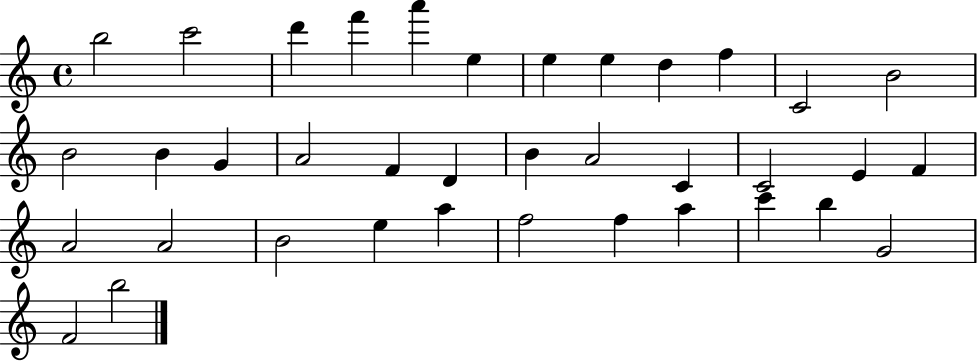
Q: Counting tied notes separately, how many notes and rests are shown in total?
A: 37